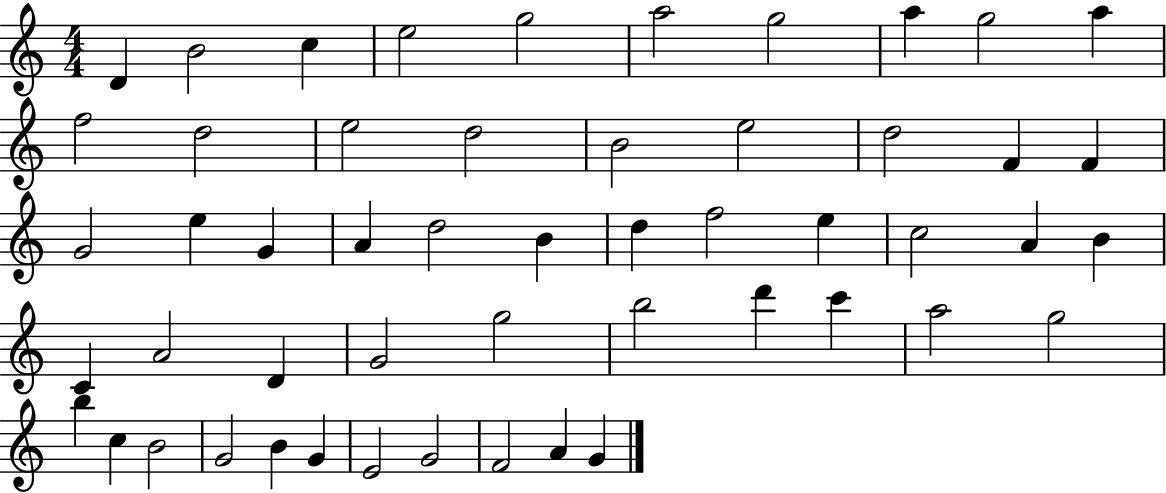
{
  \clef treble
  \numericTimeSignature
  \time 4/4
  \key c \major
  d'4 b'2 c''4 | e''2 g''2 | a''2 g''2 | a''4 g''2 a''4 | \break f''2 d''2 | e''2 d''2 | b'2 e''2 | d''2 f'4 f'4 | \break g'2 e''4 g'4 | a'4 d''2 b'4 | d''4 f''2 e''4 | c''2 a'4 b'4 | \break c'4 a'2 d'4 | g'2 g''2 | b''2 d'''4 c'''4 | a''2 g''2 | \break b''4 c''4 b'2 | g'2 b'4 g'4 | e'2 g'2 | f'2 a'4 g'4 | \break \bar "|."
}